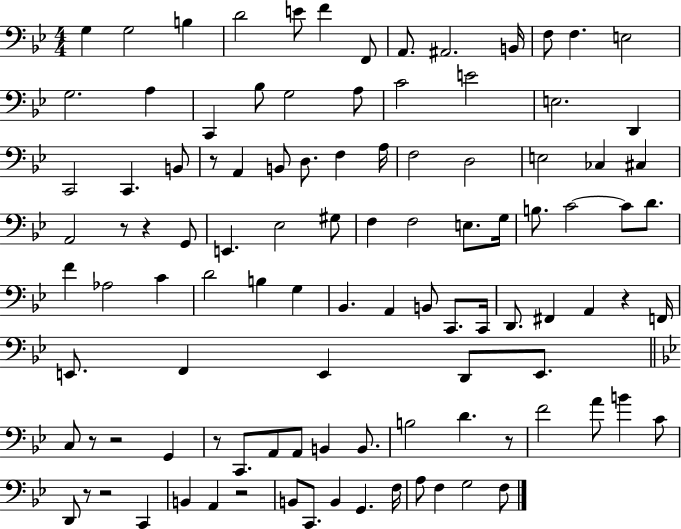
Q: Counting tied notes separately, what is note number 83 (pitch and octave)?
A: D2